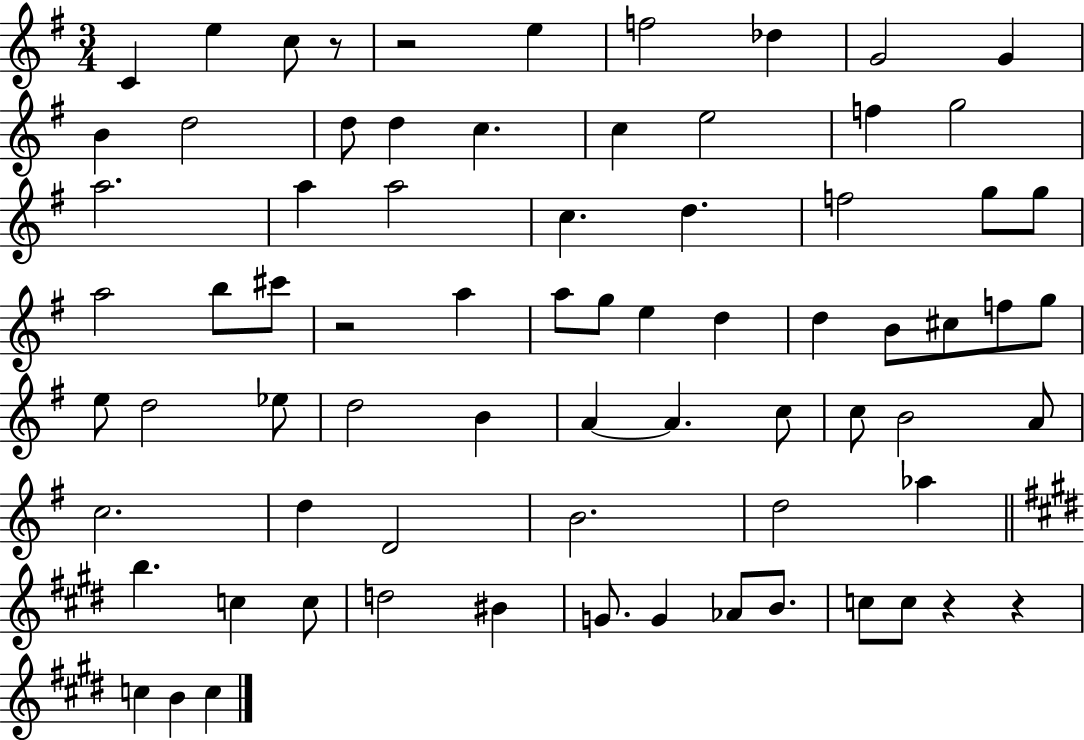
X:1
T:
M:3/4
L:1/8
K:G
C2 e2 c z | z4 e2 | =f4 _d2 | G4 G2 |
B2 d4 | d d2 c3 | c2 e4 | =f2 g4 |
a6 | a2 a4 | c3 d3 | =f4 g g |
a4 b ^c' | z4 a2 | a g e2 d2 | d2 B ^c =f g |
e d4 _e | d4 B2 | A2- A3 c | c B4 A |
c6 | d2 D4 | B6 | d4 _a2 ||
K:E
b3 =c2 =c | =d4 ^B2 | =G3/2 =G2 _A B3/2 | =c =c z2 z2 |
=c2 B2 =c2 |]